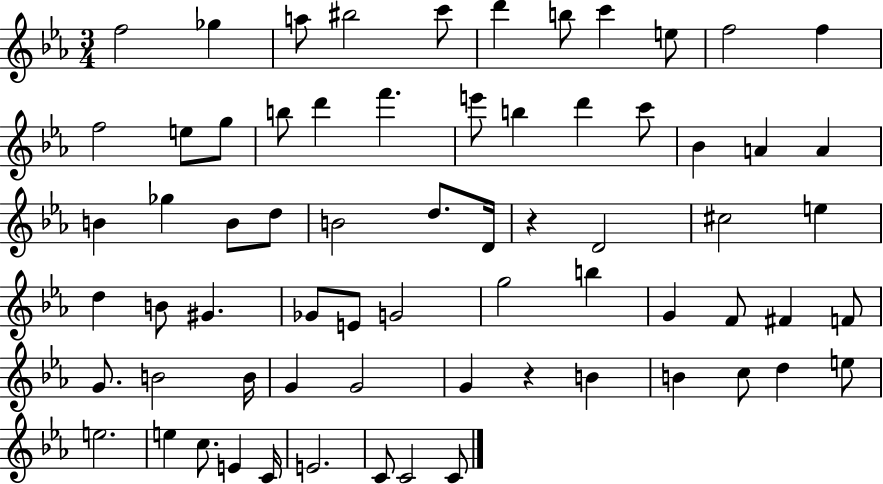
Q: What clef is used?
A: treble